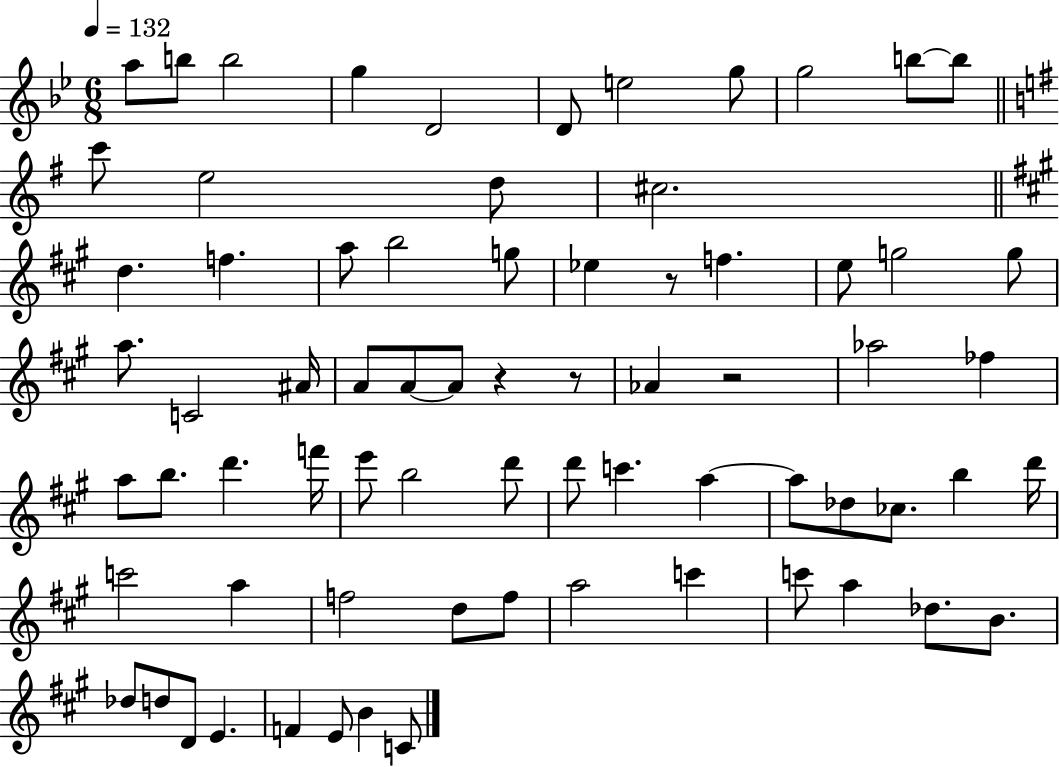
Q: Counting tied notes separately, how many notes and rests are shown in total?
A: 72